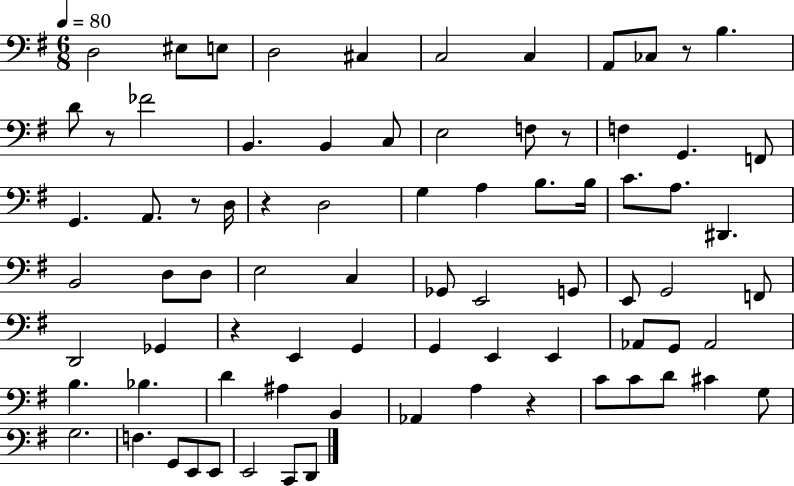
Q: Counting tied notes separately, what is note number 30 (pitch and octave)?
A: A3